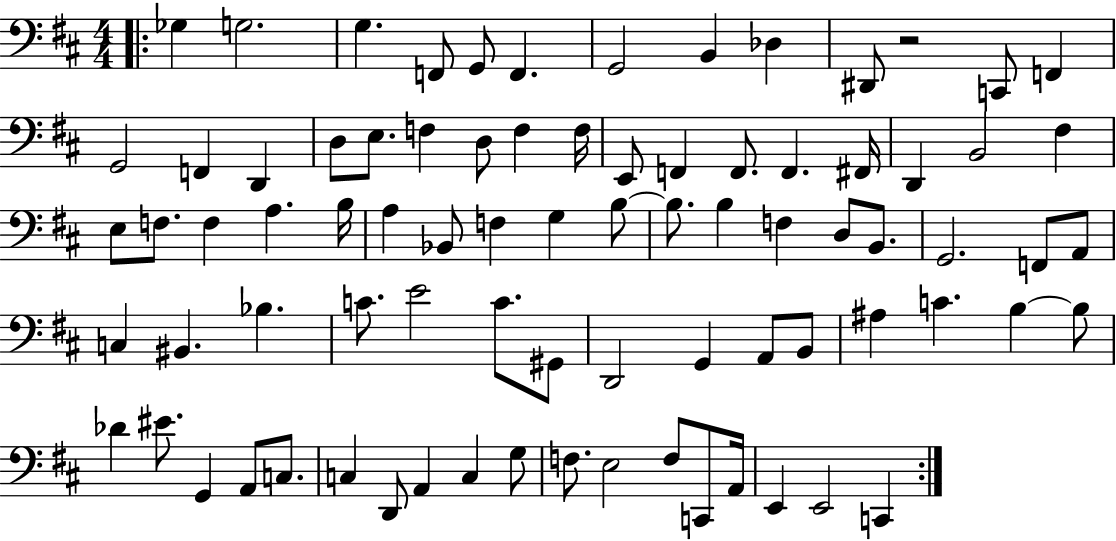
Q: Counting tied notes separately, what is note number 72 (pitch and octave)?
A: G3